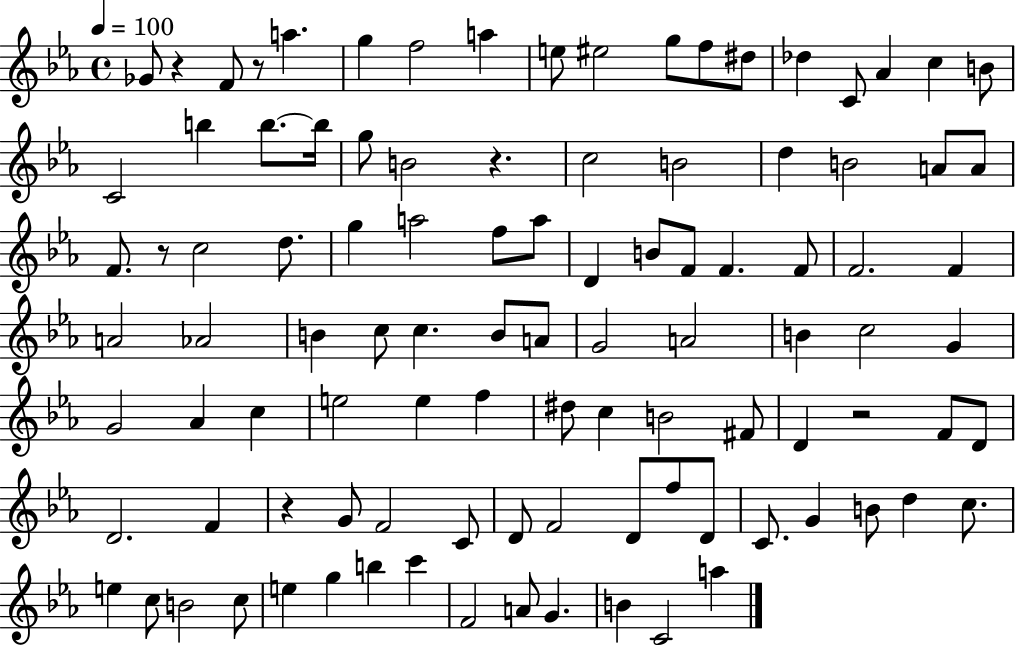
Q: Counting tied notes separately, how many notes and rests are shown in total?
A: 102